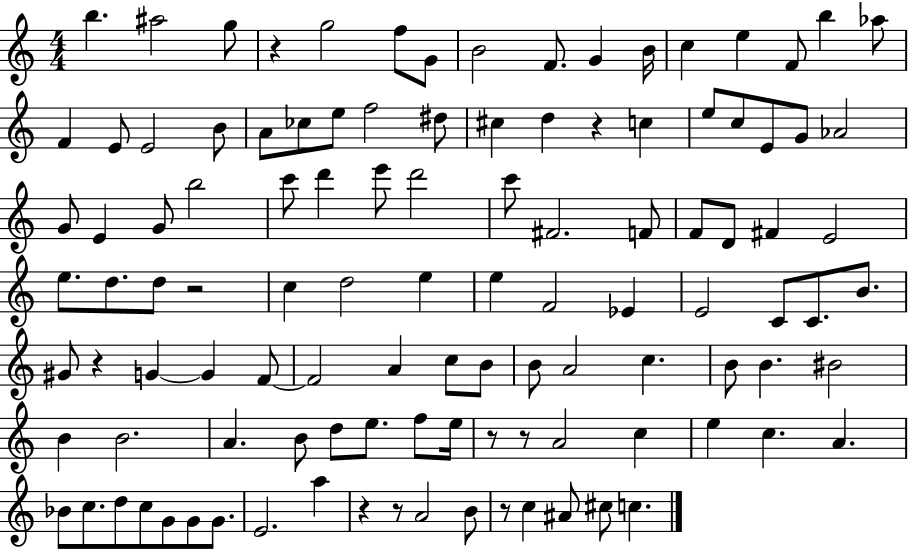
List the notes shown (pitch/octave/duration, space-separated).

B5/q. A#5/h G5/e R/q G5/h F5/e G4/e B4/h F4/e. G4/q B4/s C5/q E5/q F4/e B5/q Ab5/e F4/q E4/e E4/h B4/e A4/e Cb5/e E5/e F5/h D#5/e C#5/q D5/q R/q C5/q E5/e C5/e E4/e G4/e Ab4/h G4/e E4/q G4/e B5/h C6/e D6/q E6/e D6/h C6/e F#4/h. F4/e F4/e D4/e F#4/q E4/h E5/e. D5/e. D5/e R/h C5/q D5/h E5/q E5/q F4/h Eb4/q E4/h C4/e C4/e. B4/e. G#4/e R/q G4/q G4/q F4/e F4/h A4/q C5/e B4/e B4/e A4/h C5/q. B4/e B4/q. B#4/h B4/q B4/h. A4/q. B4/e D5/e E5/e. F5/e E5/s R/e R/e A4/h C5/q E5/q C5/q. A4/q. Bb4/e C5/e. D5/e C5/e G4/e G4/e G4/e. E4/h. A5/q R/q R/e A4/h B4/e R/e C5/q A#4/e C#5/e C5/q.